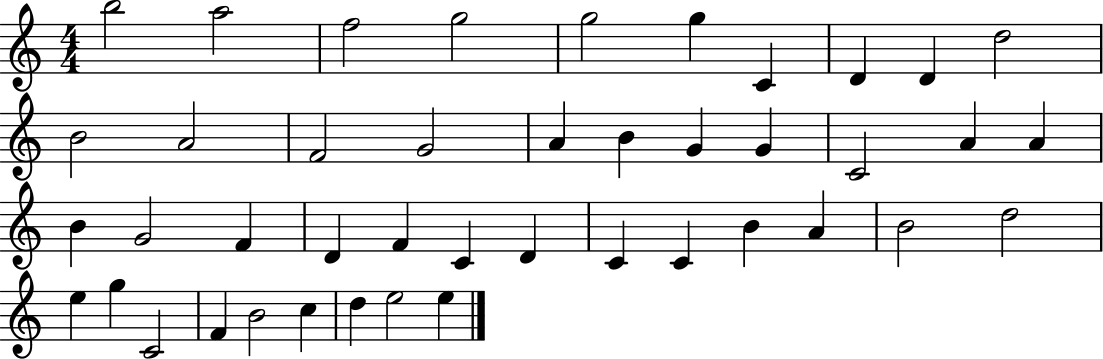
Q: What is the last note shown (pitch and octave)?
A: E5